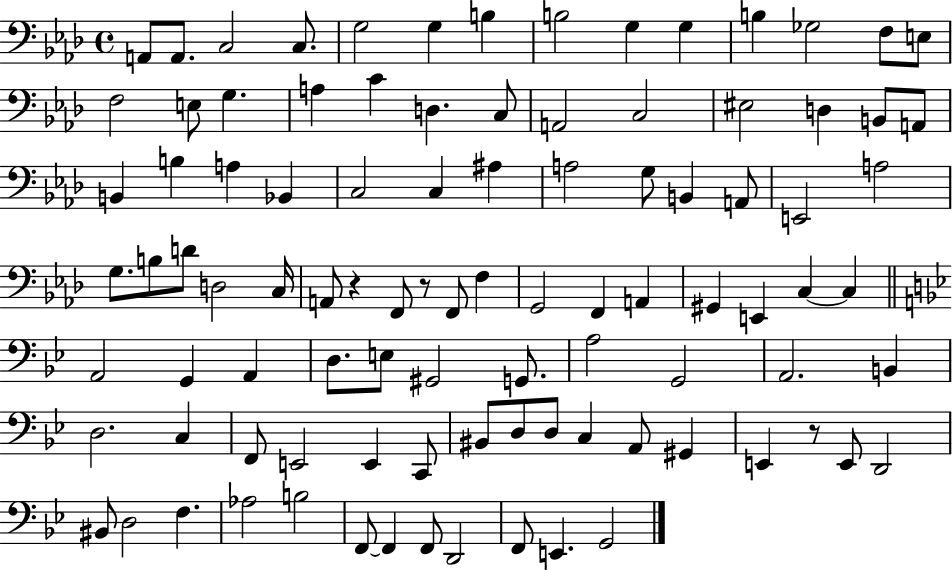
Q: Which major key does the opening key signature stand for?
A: Ab major